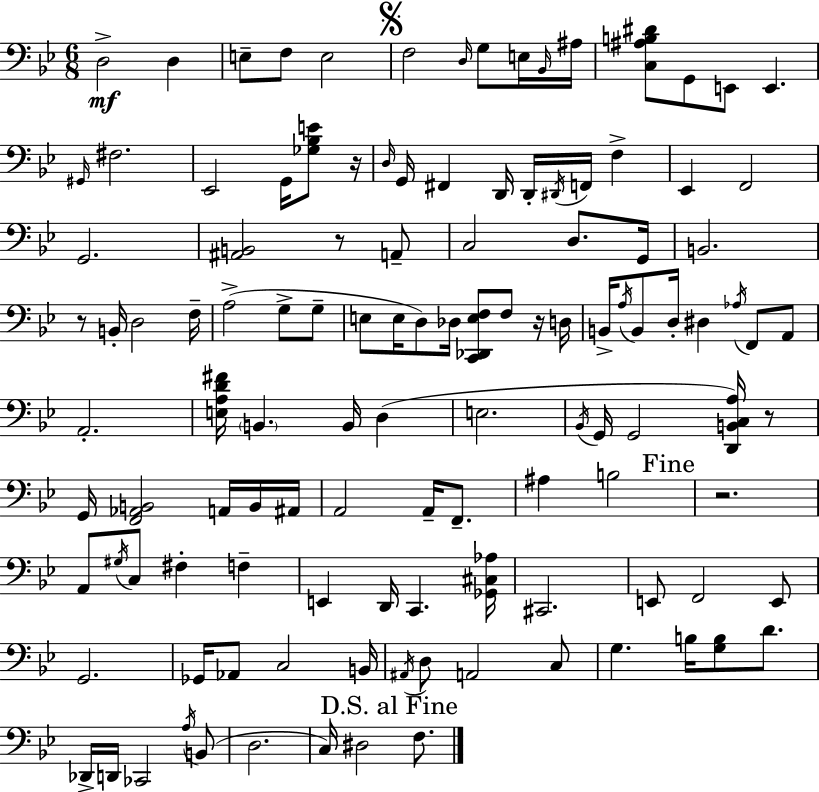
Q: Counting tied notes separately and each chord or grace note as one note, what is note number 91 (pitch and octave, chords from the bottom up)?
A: E2